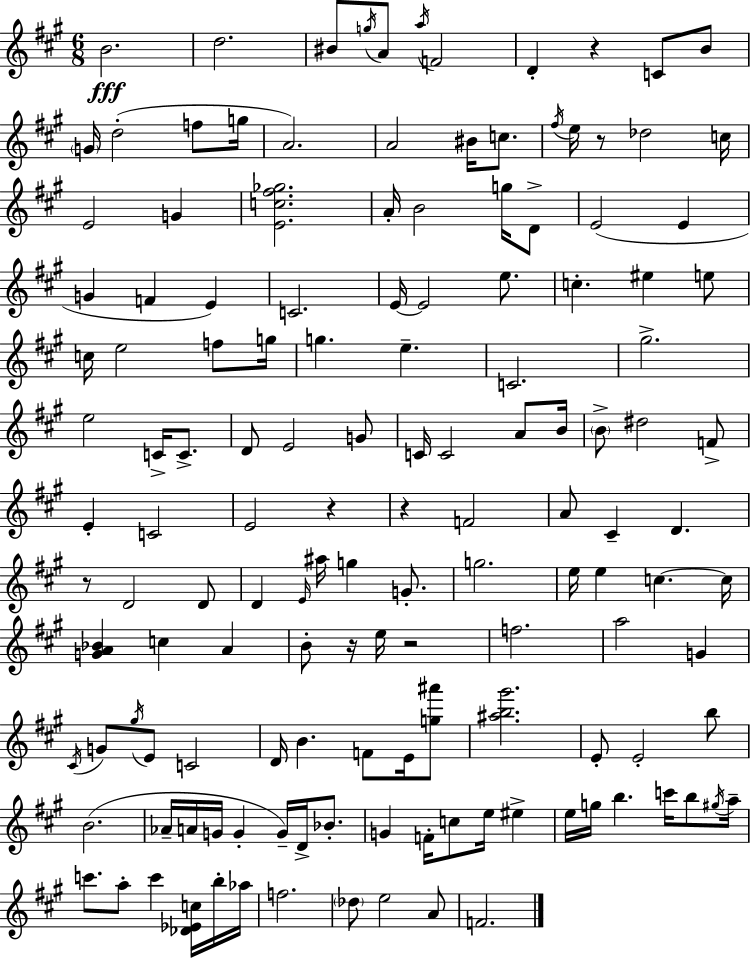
B4/h. D5/h. B#4/e {G5/s} A4/e {A5/s} F4/h D4/q R/q C4/e B4/e G4/s D5/h F5/e G5/s A4/h. A4/h B#4/s C5/e. {F#5/s} E5/s R/e Db5/h C5/s E4/h G4/q [E4,C5,F#5,Gb5]/h. A4/s B4/h G5/s D4/e E4/h E4/q G4/q F4/q E4/q C4/h. E4/s E4/h E5/e. C5/q. E#5/q E5/e C5/s E5/h F5/e G5/s G5/q. E5/q. C4/h. G#5/h. E5/h C4/s C4/e. D4/e E4/h G4/e C4/s C4/h A4/e B4/s B4/e D#5/h F4/e E4/q C4/h E4/h R/q R/q F4/h A4/e C#4/q D4/q. R/e D4/h D4/e D4/q {E4/s} A#5/s G5/q G4/e. G5/h. E5/s E5/q C5/q. C5/s [G4,A4,Bb4]/q C5/q A4/q B4/e R/s E5/s R/h F5/h. A5/h G4/q {C#4/s} G4/e {G#5/s} E4/e C4/h D4/s B4/q. F4/e E4/s [G5,A#6]/e [A#5,B5,G#6]/h. E4/e E4/h B5/e B4/h. Ab4/s A4/s G4/s G4/q G4/s D4/s Bb4/e. G4/q F4/s C5/e E5/s E#5/q E5/s G5/s B5/q. C6/s B5/e {G#5/s} A5/s C6/e. A5/e C6/q [Db4,Eb4,C5]/s B5/s Ab5/s F5/h. Db5/e E5/h A4/e F4/h.